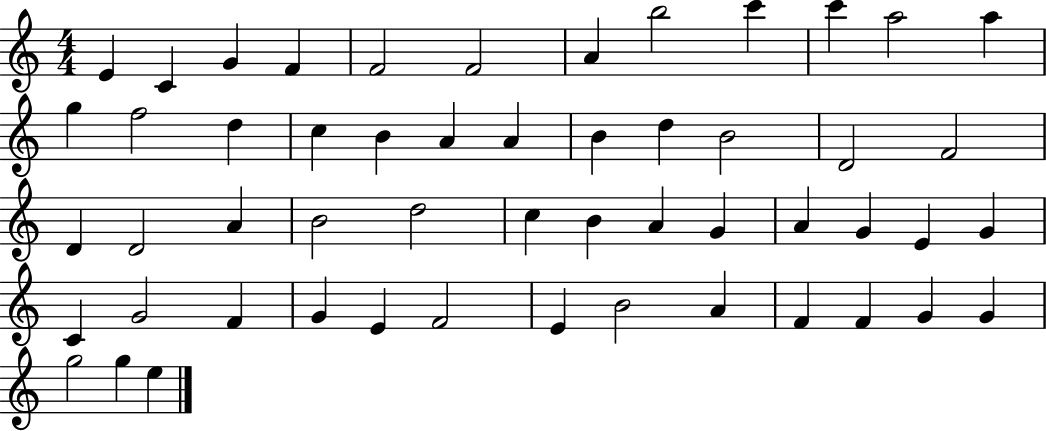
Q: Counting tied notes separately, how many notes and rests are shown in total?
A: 53